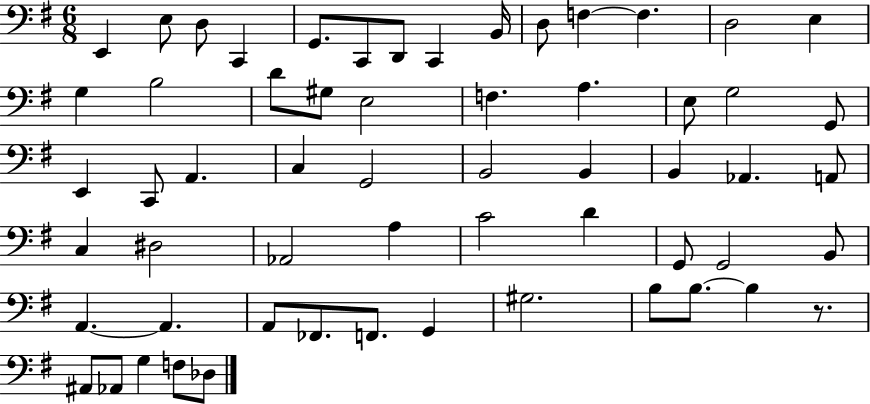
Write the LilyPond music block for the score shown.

{
  \clef bass
  \numericTimeSignature
  \time 6/8
  \key g \major
  e,4 e8 d8 c,4 | g,8. c,8 d,8 c,4 b,16 | d8 f4~ f4. | d2 e4 | \break g4 b2 | d'8 gis8 e2 | f4. a4. | e8 g2 g,8 | \break e,4 c,8 a,4. | c4 g,2 | b,2 b,4 | b,4 aes,4. a,8 | \break c4 dis2 | aes,2 a4 | c'2 d'4 | g,8 g,2 b,8 | \break a,4.~ a,4. | a,8 fes,8. f,8. g,4 | gis2. | b8 b8.~ b4 r8. | \break ais,8 aes,8 g4 f8 des8 | \bar "|."
}